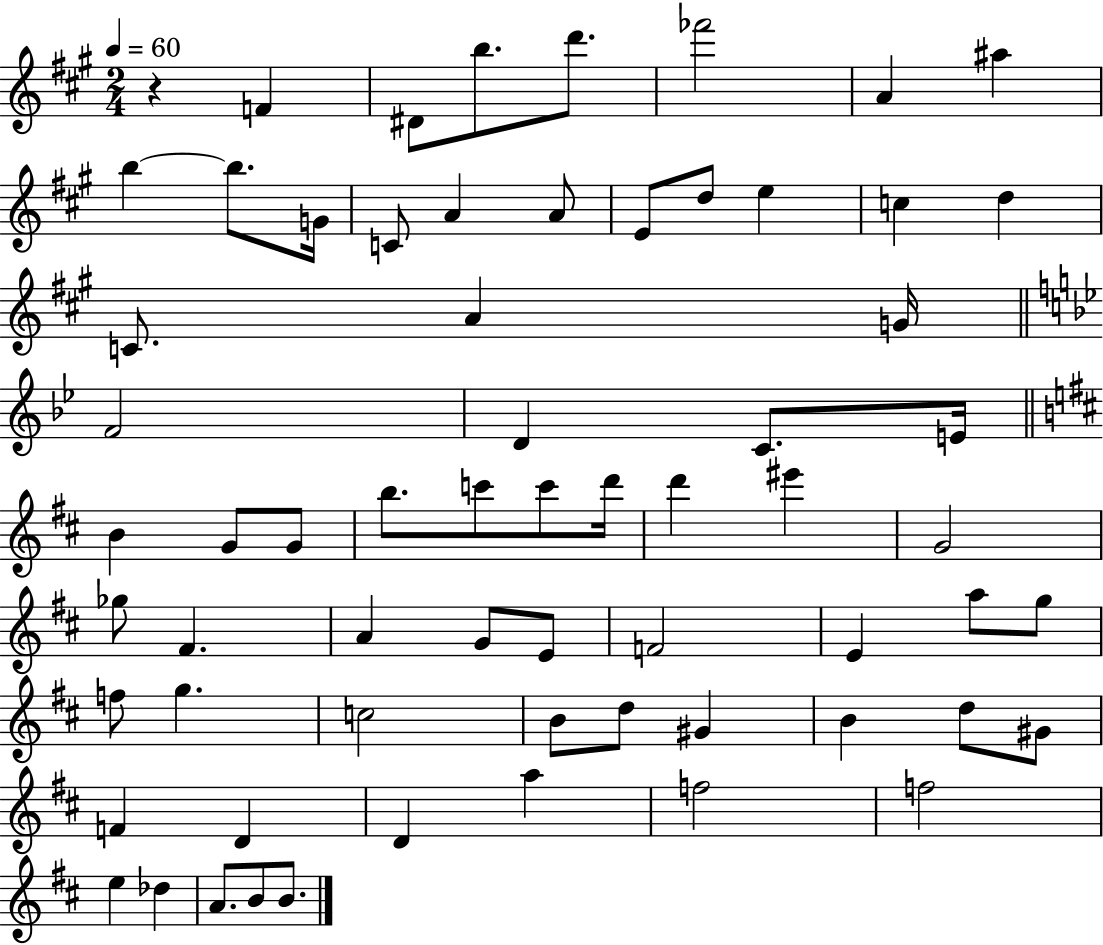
{
  \clef treble
  \numericTimeSignature
  \time 2/4
  \key a \major
  \tempo 4 = 60
  r4 f'4 | dis'8 b''8. d'''8. | fes'''2 | a'4 ais''4 | \break b''4~ b''8. g'16 | c'8 a'4 a'8 | e'8 d''8 e''4 | c''4 d''4 | \break c'8. a'4 g'16 | \bar "||" \break \key g \minor f'2 | d'4 c'8. e'16 | \bar "||" \break \key d \major b'4 g'8 g'8 | b''8. c'''8 c'''8 d'''16 | d'''4 eis'''4 | g'2 | \break ges''8 fis'4. | a'4 g'8 e'8 | f'2 | e'4 a''8 g''8 | \break f''8 g''4. | c''2 | b'8 d''8 gis'4 | b'4 d''8 gis'8 | \break f'4 d'4 | d'4 a''4 | f''2 | f''2 | \break e''4 des''4 | a'8. b'8 b'8. | \bar "|."
}